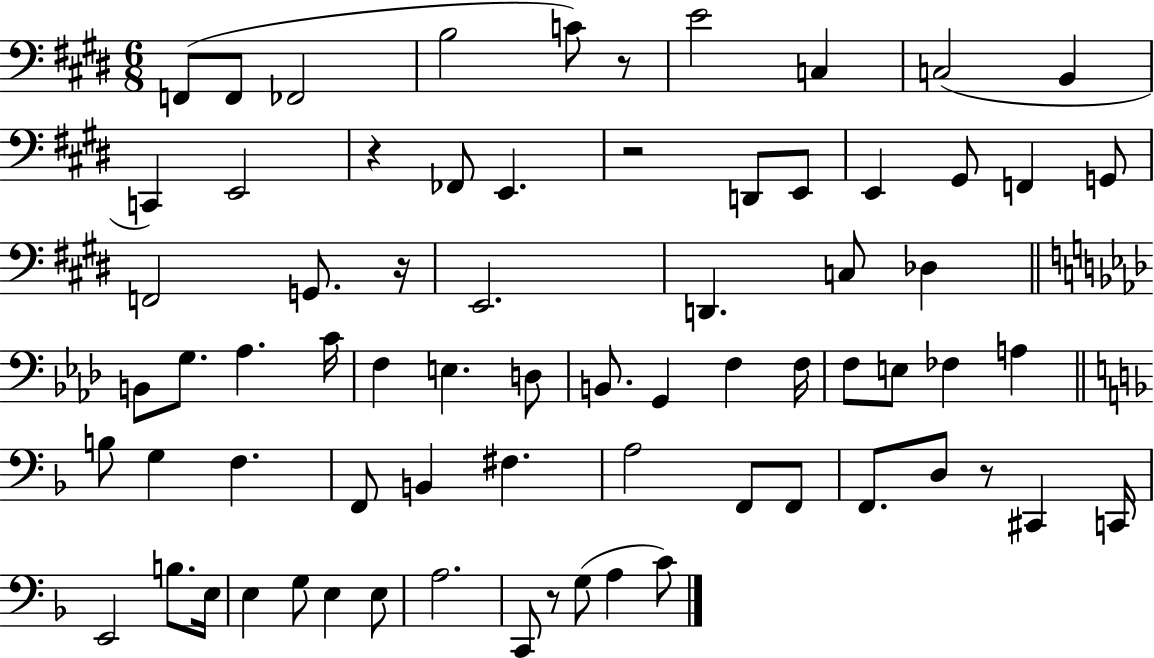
F2/e F2/e Fb2/h B3/h C4/e R/e E4/h C3/q C3/h B2/q C2/q E2/h R/q Fb2/e E2/q. R/h D2/e E2/e E2/q G#2/e F2/q G2/e F2/h G2/e. R/s E2/h. D2/q. C3/e Db3/q B2/e G3/e. Ab3/q. C4/s F3/q E3/q. D3/e B2/e. G2/q F3/q F3/s F3/e E3/e Fb3/q A3/q B3/e G3/q F3/q. F2/e B2/q F#3/q. A3/h F2/e F2/e F2/e. D3/e R/e C#2/q C2/s E2/h B3/e. E3/s E3/q G3/e E3/q E3/e A3/h. C2/e R/e G3/e A3/q C4/e